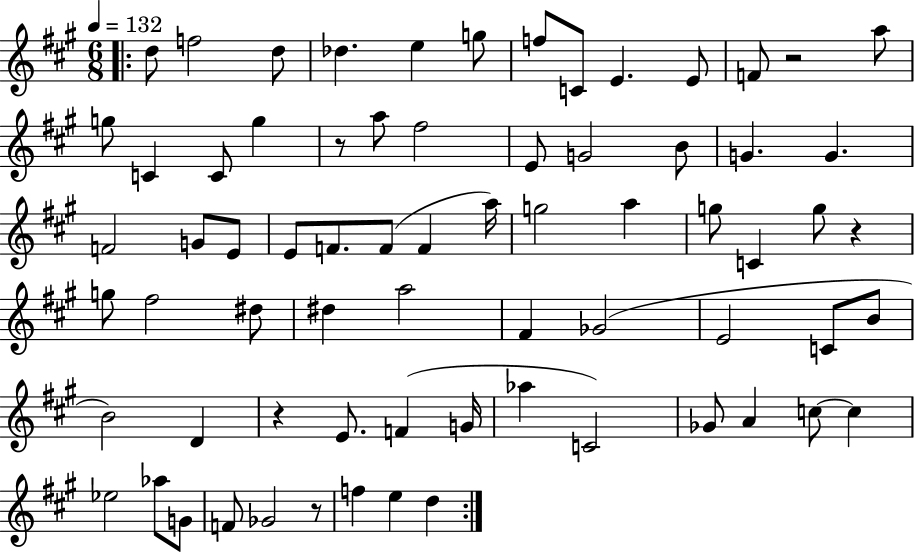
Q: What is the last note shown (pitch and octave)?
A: D5